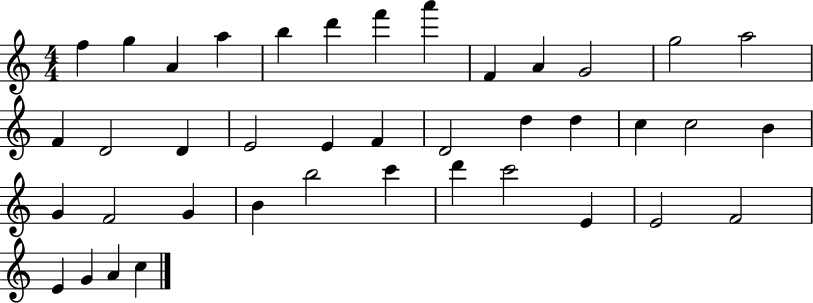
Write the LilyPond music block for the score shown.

{
  \clef treble
  \numericTimeSignature
  \time 4/4
  \key c \major
  f''4 g''4 a'4 a''4 | b''4 d'''4 f'''4 a'''4 | f'4 a'4 g'2 | g''2 a''2 | \break f'4 d'2 d'4 | e'2 e'4 f'4 | d'2 d''4 d''4 | c''4 c''2 b'4 | \break g'4 f'2 g'4 | b'4 b''2 c'''4 | d'''4 c'''2 e'4 | e'2 f'2 | \break e'4 g'4 a'4 c''4 | \bar "|."
}